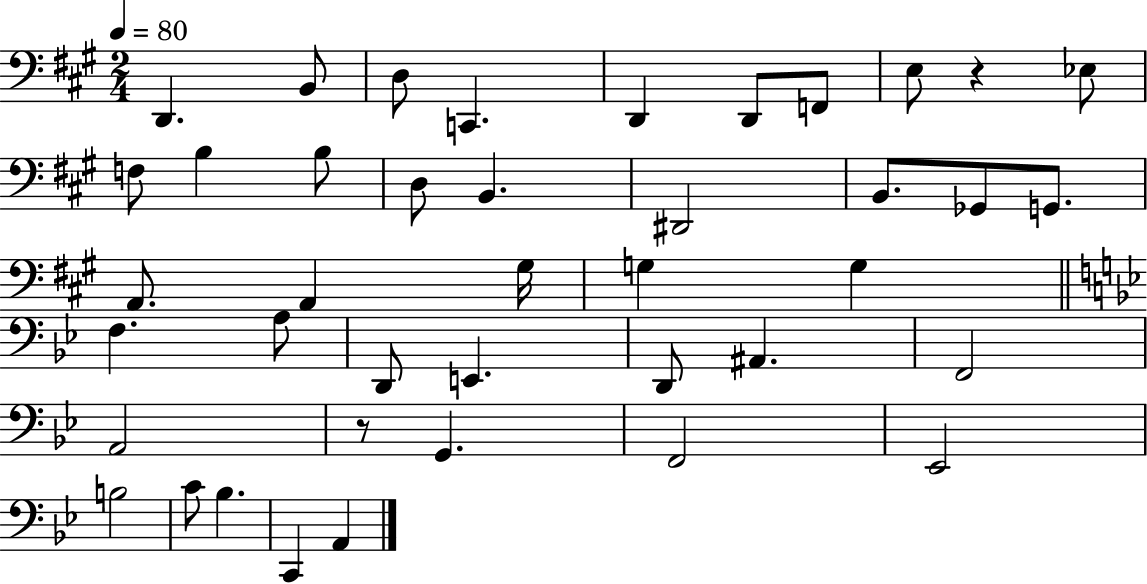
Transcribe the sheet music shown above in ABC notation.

X:1
T:
M:2/4
L:1/8
Q:1/4=80
K:A clef=bass
D,,3 B,, | D, =C,,3 | D,,2 D,, =F,, | E, z2 _E, |
=F, B,2 B, | D, B,,3 | ^D,,4 | B,,3/2 _G,, =G,,3/2 |
A,,3/2 A,,2 G,/2 | =G,2 =G,2 ||
K:Bb clef=bass
F,3 A, | D,, =E,,3 | D,, ^A,,3 | F,,4 |
A,,4 | z G,,3 | F,,4 | E,,4 |
=B,4 | C B,3 | C,,2 A,,2 |]